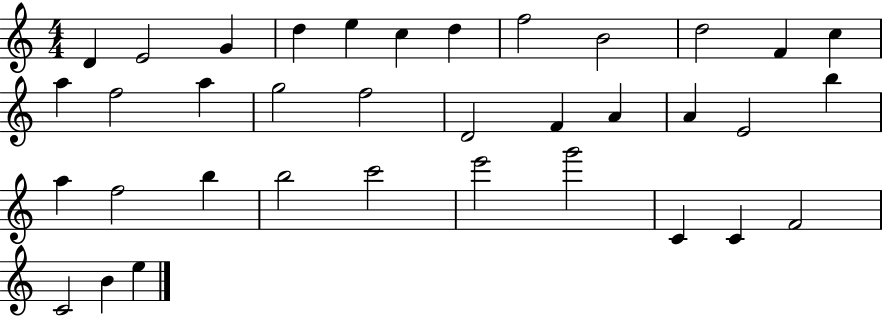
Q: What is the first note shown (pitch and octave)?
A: D4